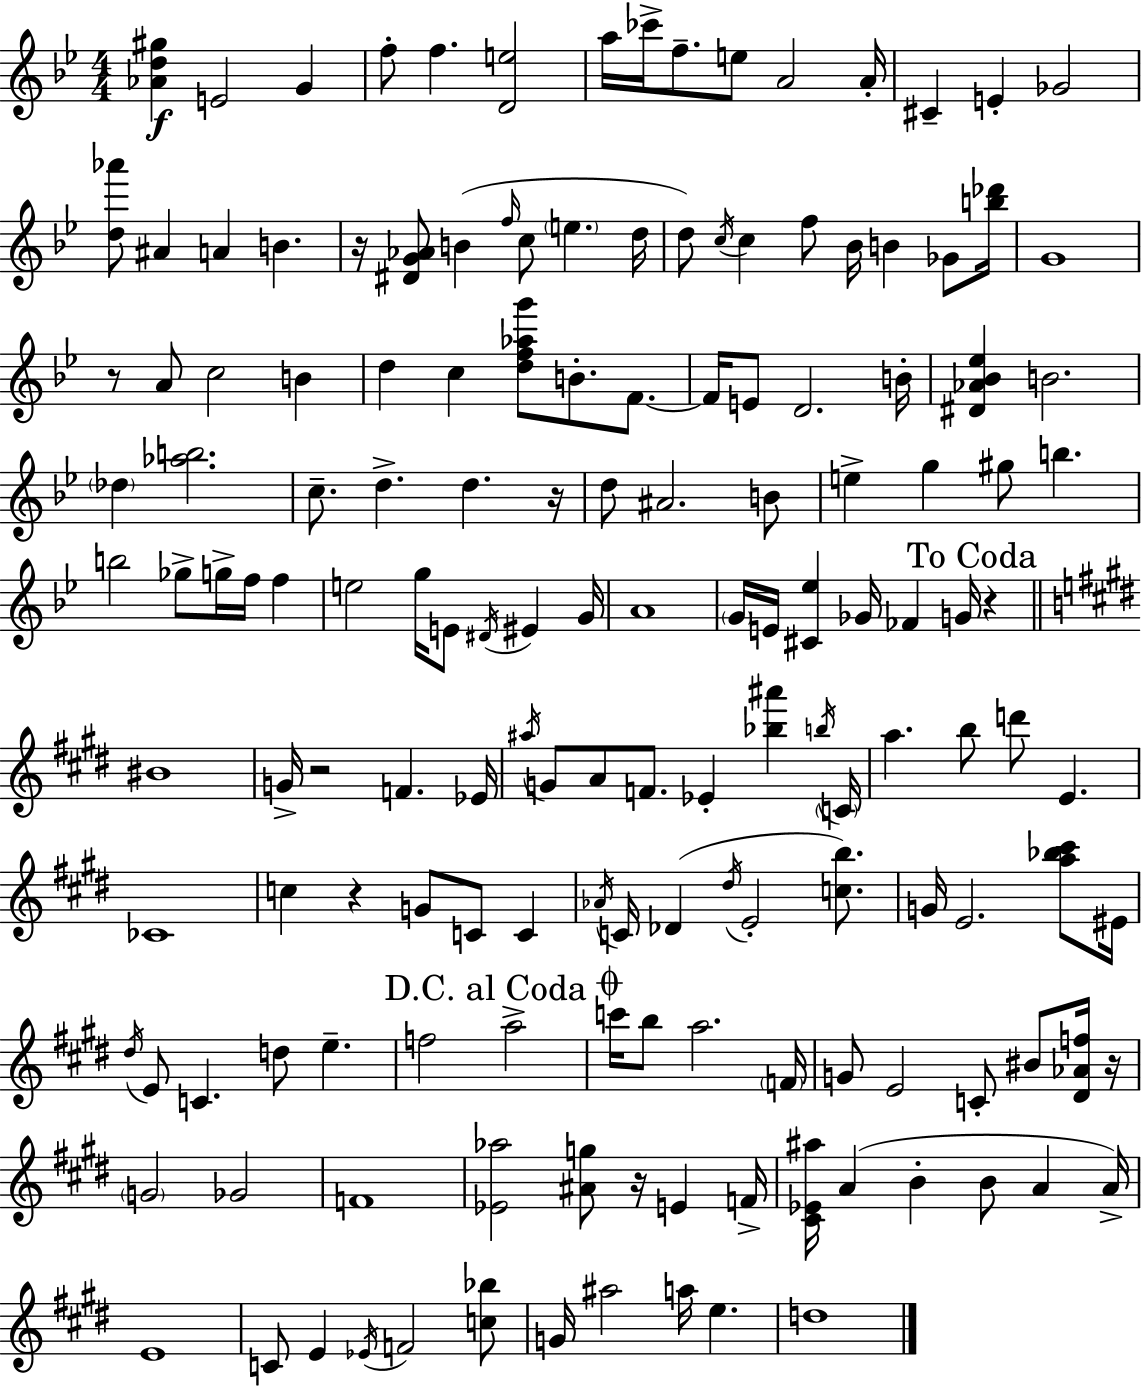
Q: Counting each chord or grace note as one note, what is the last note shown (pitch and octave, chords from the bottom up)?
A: D5